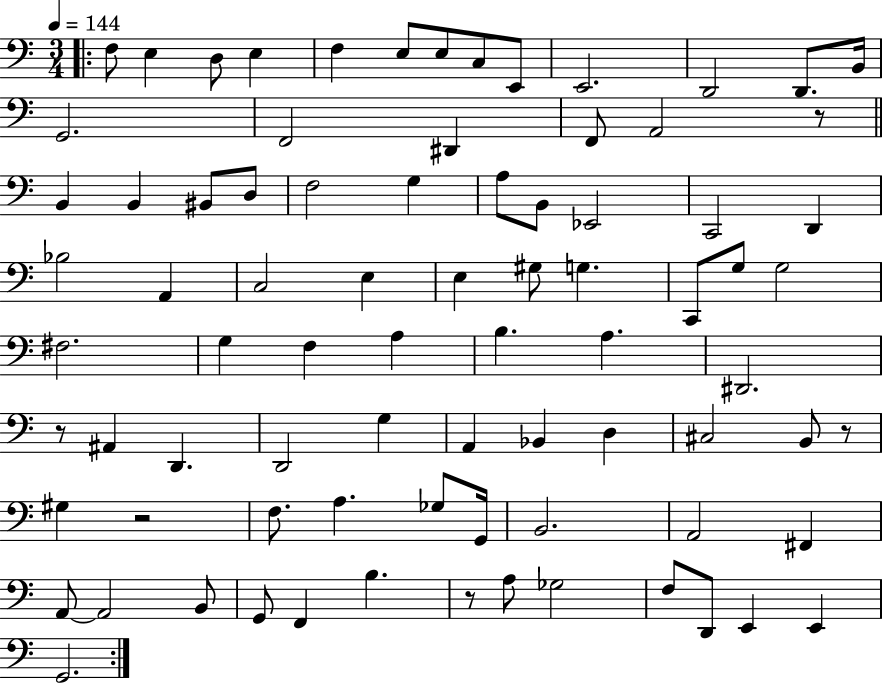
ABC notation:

X:1
T:
M:3/4
L:1/8
Q:1/4=144
K:C clef=bass
|: F, E,2 D, E,2 | F,2 E, E, C, E,, | E,,6 | D,,4 D,,3/2 B,,/2 |
G,,6 | F,,4 ^D,,2 | F,, A,,4 z ||
K:C clef=bass
B,,2 B,,2 ^B,, D, | F,4 G,2 | A, B,, _E,,4 | C,,4 D,,2 |
_B,4 A,,2 | C,4 E,2 | E,2 ^G, =G,3 | C,, G, G,4 |
^F,6 | G,2 F,2 A,2 | B,3 A,3 | ^D,,6 |
z ^A,,2 D,,3 | D,,4 G,2 | A,,2 _B,,2 D,2 | ^C,4 B,, z |
^G,2 z4 | F,3/2 A,3 _G, =G,,/2 | B,,6 | A,,4 ^F,,2 |
A,,- A,,4 B,, | G,, F,,2 B,3 | z A, _G,4 | F, D,, E,,2 E,,2 |
G,,6 :|